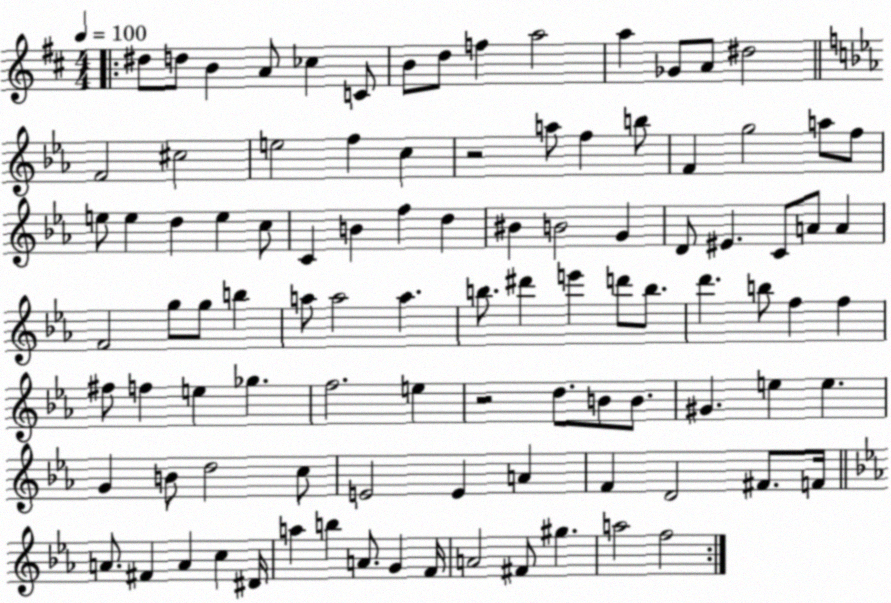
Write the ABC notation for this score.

X:1
T:
M:4/4
L:1/8
Q:1/4=100
K:D
|: ^d =d B2 A _c2 =C | B d =f2 a4 | a2 _G A ^d4 ||
K:Eb
F4 ^c4 | =e4 f2 c2 | z4 =a f2 =b | F2 g4 =a f |
=e =e2 d2 =e2 c | C2 =B2 f2 d2 | ^B2 =B4 G2 | D ^E3 C =A =A2 |
F4 g g =b2 | =a =a4 =a3 | =b3/2 ^d'2 =e'2 =d' =b3/2 | d'3 =b f2 f2 |
^f =f2 =e2 _g3 | f6 =e2 | z4 d3/2 =B =B3/2 | ^G3 =e2 =e3 |
G2 =B d4 c | =E4 =E2 =A2 | F2 D4 ^F3/2 =F/2 ||
K:Eb
=A3/2 ^F2 =A2 c2 ^D/2 | =a2 =b2 =A3/2 G2 F/2 | =A4 ^F ^g3 | =a4 f4 :|